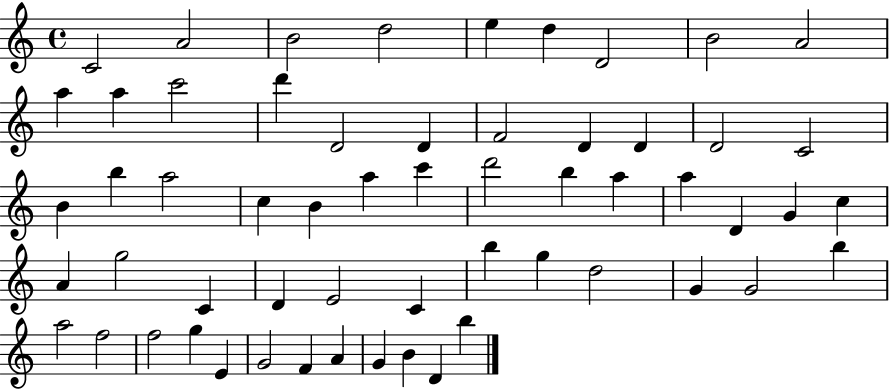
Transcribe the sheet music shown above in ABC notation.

X:1
T:
M:C
L:1/8
K:C
C4 A4 | B4 d4 | e2 d2 D4 | B4 A4 |
a2 a2 c'4 | d'2 D4 D2 | F4 D2 D2 | D4 C4 |
B2 b2 a4 | c2 B2 a2 c'2 | d'4 b2 a2 | a2 D2 G2 c2 |
A2 g4 C2 | D2 E4 C2 | b2 g2 d4 | G2 G4 b2 |
a4 f4 | f4 g2 E2 | G4 F2 A2 | G2 B2 D2 b2 |]